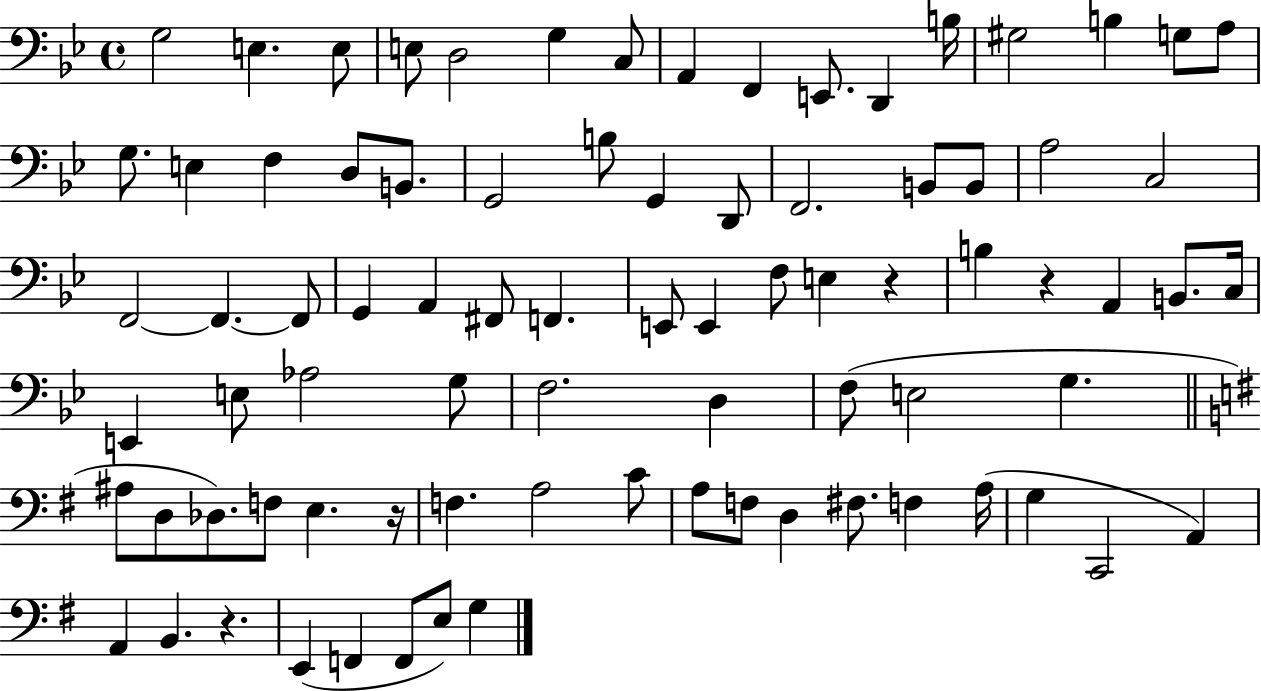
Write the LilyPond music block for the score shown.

{
  \clef bass
  \time 4/4
  \defaultTimeSignature
  \key bes \major
  g2 e4. e8 | e8 d2 g4 c8 | a,4 f,4 e,8. d,4 b16 | gis2 b4 g8 a8 | \break g8. e4 f4 d8 b,8. | g,2 b8 g,4 d,8 | f,2. b,8 b,8 | a2 c2 | \break f,2~ f,4.~ f,8 | g,4 a,4 fis,8 f,4. | e,8 e,4 f8 e4 r4 | b4 r4 a,4 b,8. c16 | \break e,4 e8 aes2 g8 | f2. d4 | f8( e2 g4. | \bar "||" \break \key g \major ais8 d8 des8.) f8 e4. r16 | f4. a2 c'8 | a8 f8 d4 fis8. f4 a16( | g4 c,2 a,4) | \break a,4 b,4. r4. | e,4( f,4 f,8 e8) g4 | \bar "|."
}